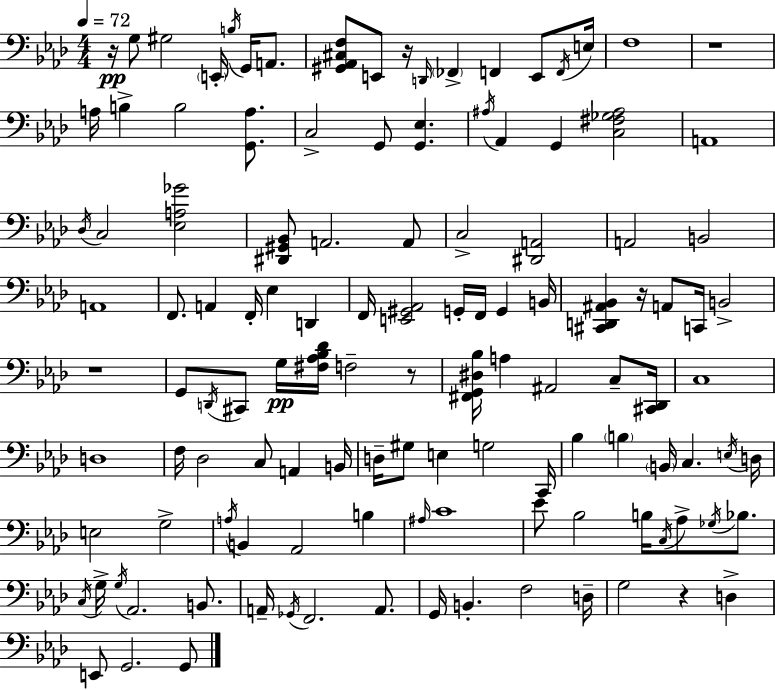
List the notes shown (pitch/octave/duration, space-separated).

R/s G3/e G#3/h E2/s {B3/s} G2/s A2/e. [G#2,Ab2,C#3,F3]/e E2/e R/s {D2/s} Fb2/q F2/q E2/e {F2/s} E3/s F3/w R/w A3/s B3/q B3/h [G2,A3]/e. C3/h G2/e [G2,Eb3]/q. {A#3/s} Ab2/q G2/q [C3,F#3,Gb3,A#3]/h A2/w {Db3/s} C3/h [Eb3,A3,Gb4]/h [D#2,G#2,Bb2]/e A2/h. A2/e C3/h [D#2,A2]/h A2/h B2/h A2/w F2/e. A2/q F2/s Eb3/q D2/q F2/s [E2,G#2,Ab2]/h G2/s F2/s G2/q B2/s [C#2,D2,A#2,Bb2]/q R/s A2/e C2/s B2/h R/w G2/e {D2/s} C#2/e G3/s [F#3,Ab3,Bb3,Db4]/s F3/h R/e [F#2,G2,D#3,Bb3]/s A3/q A#2/h C3/e [C#2,Db2]/s C3/w D3/w F3/s Db3/h C3/e A2/q B2/s D3/s G#3/e E3/q G3/h C2/s Bb3/q B3/q B2/s C3/q. {E3/s} D3/s E3/h G3/h {A3/s} B2/q Ab2/h B3/q {A#3/s} C4/w Eb4/e Bb3/h B3/s {C3/s} Ab3/e {Gb3/s} Bb3/e. {C3/s} G3/s {G3/s} Ab2/h. B2/e. A2/s {Gb2/s} F2/h. A2/e. G2/s B2/q. F3/h D3/s G3/h R/q D3/q E2/e G2/h. G2/e